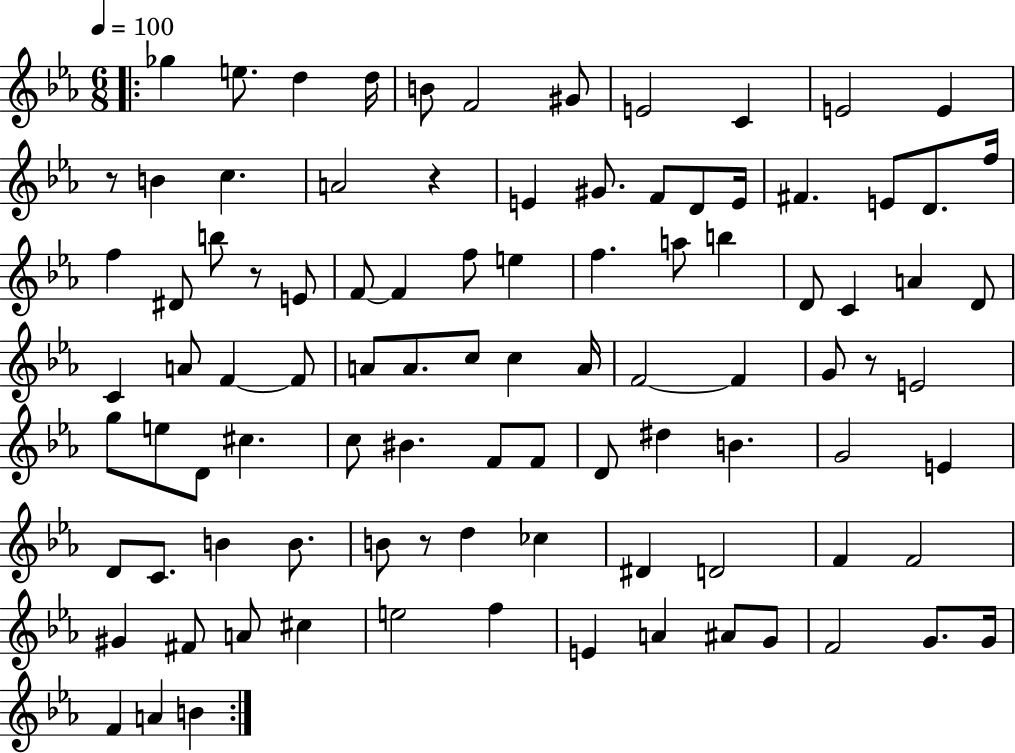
{
  \clef treble
  \numericTimeSignature
  \time 6/8
  \key ees \major
  \tempo 4 = 100
  \repeat volta 2 { \bar ".|:" ges''4 e''8. d''4 d''16 | b'8 f'2 gis'8 | e'2 c'4 | e'2 e'4 | \break r8 b'4 c''4. | a'2 r4 | e'4 gis'8. f'8 d'8 e'16 | fis'4. e'8 d'8. f''16 | \break f''4 dis'8 b''8 r8 e'8 | f'8~ f'4 f''8 e''4 | f''4. a''8 b''4 | d'8 c'4 a'4 d'8 | \break c'4 a'8 f'4~ f'8 | a'8 a'8. c''8 c''4 a'16 | f'2~ f'4 | g'8 r8 e'2 | \break g''8 e''8 d'8 cis''4. | c''8 bis'4. f'8 f'8 | d'8 dis''4 b'4. | g'2 e'4 | \break d'8 c'8. b'4 b'8. | b'8 r8 d''4 ces''4 | dis'4 d'2 | f'4 f'2 | \break gis'4 fis'8 a'8 cis''4 | e''2 f''4 | e'4 a'4 ais'8 g'8 | f'2 g'8. g'16 | \break f'4 a'4 b'4 | }
}